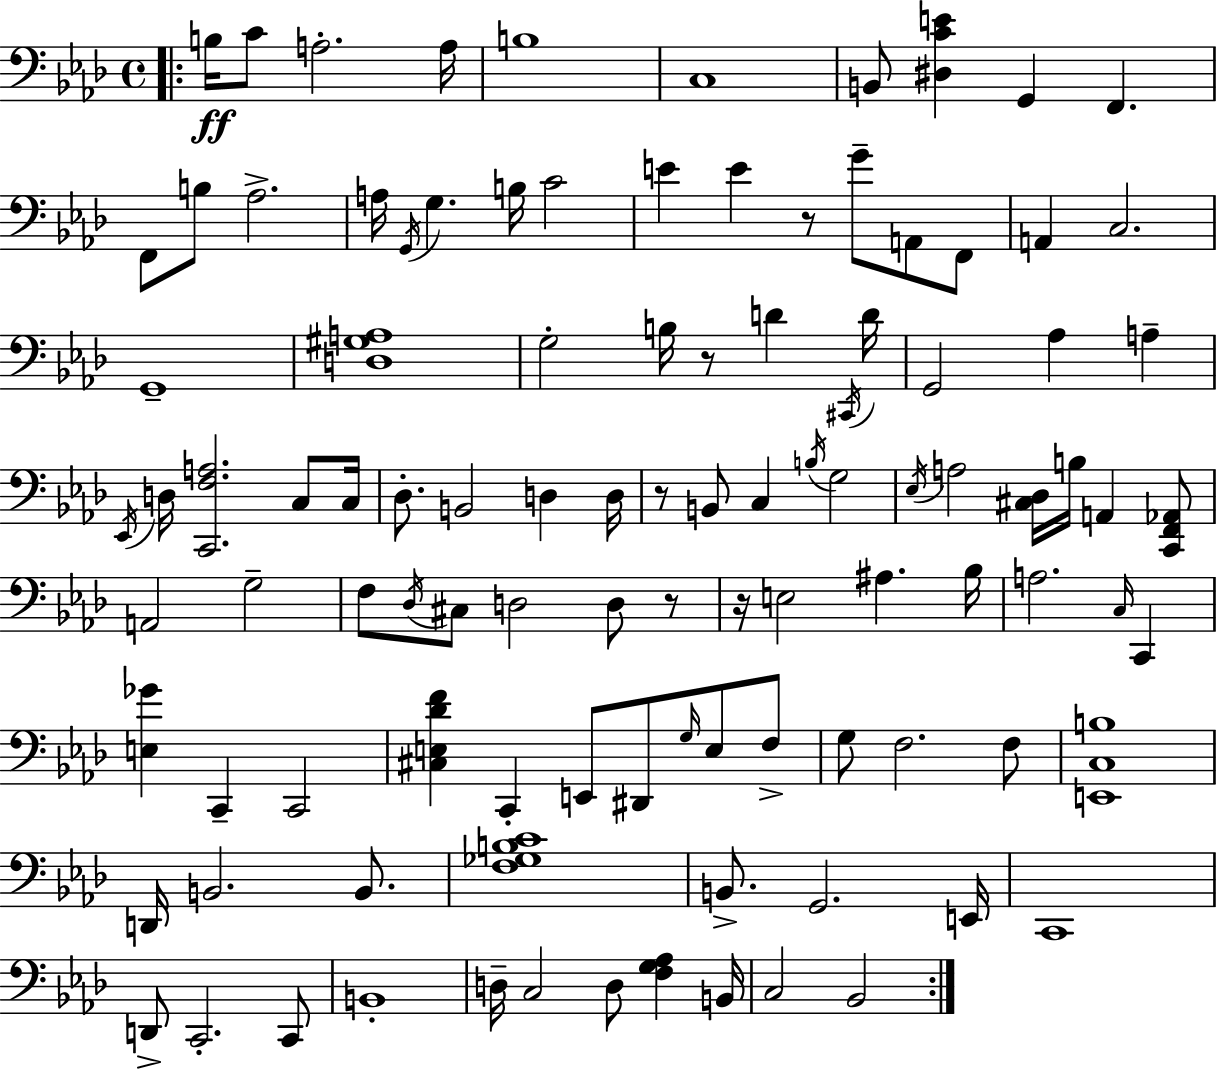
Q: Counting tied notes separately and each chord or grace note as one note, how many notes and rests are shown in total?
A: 105